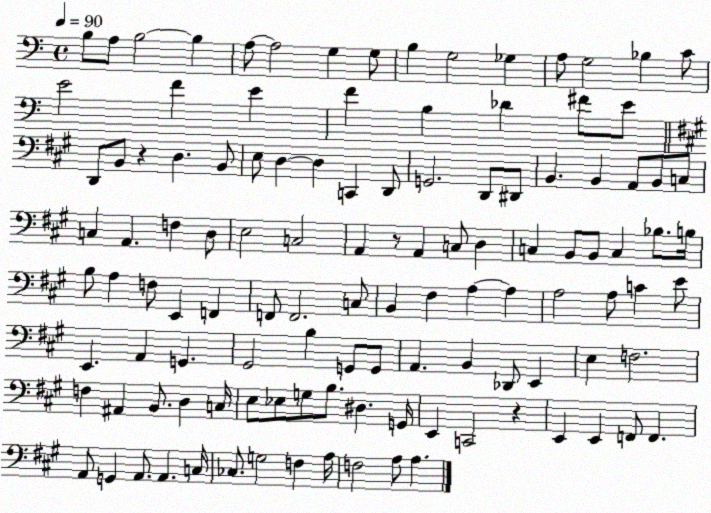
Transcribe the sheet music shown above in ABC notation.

X:1
T:
M:C
L:1/8
Q:1/4=90
K:C clef=bass
B, A, B,4- B,2 | A,- A,4 G,2 G, | B,2 G,4 _G,2 | A, G,4 _B,2 C |
E4 F2 E2 | F2 B,2 _D2 ^F E ||
K:A clef=bass
D,, B,, z2 D,3 B,, | E, D,2- D,2 =C,,2 D,, | =G,,6 D,, ^D,, | B,,3 B,,2 A,, B,, =C, |
=C,2 A,,3 =F,2 D, | E,4 =C,4 | A,,2 z A,,2 =C, D,2 | =C,2 B,, B,, =C,2 _B,3/2 =B,/2 |
B, A,2 =F, E,,2 =F,,2 | =F,, =F,,6 =C, | B,,2 F,2 A,2- A,2 | A,4 A, =C2 E |
E,,3 A,,2 =G,,3 | G,,4 B,2 =G,, =G,, | A,,3 B,,2 _D,, E,,2 | E,2 =F,6 |
=F,2 ^A,,2 B,,3/2 D,2 =C,/2 | E, _E, =G, B,3/2 ^D,3 =G,,/2 | E,,2 =C,,4 z2 | E,,2 E,,2 =F,, =F,,3 |
A,, =G,,2 A,,3/2 A,,3 =C,/2 | _C,3/2 =G,4 =F,2 A,/2 | =F,4 A, A,3 |]